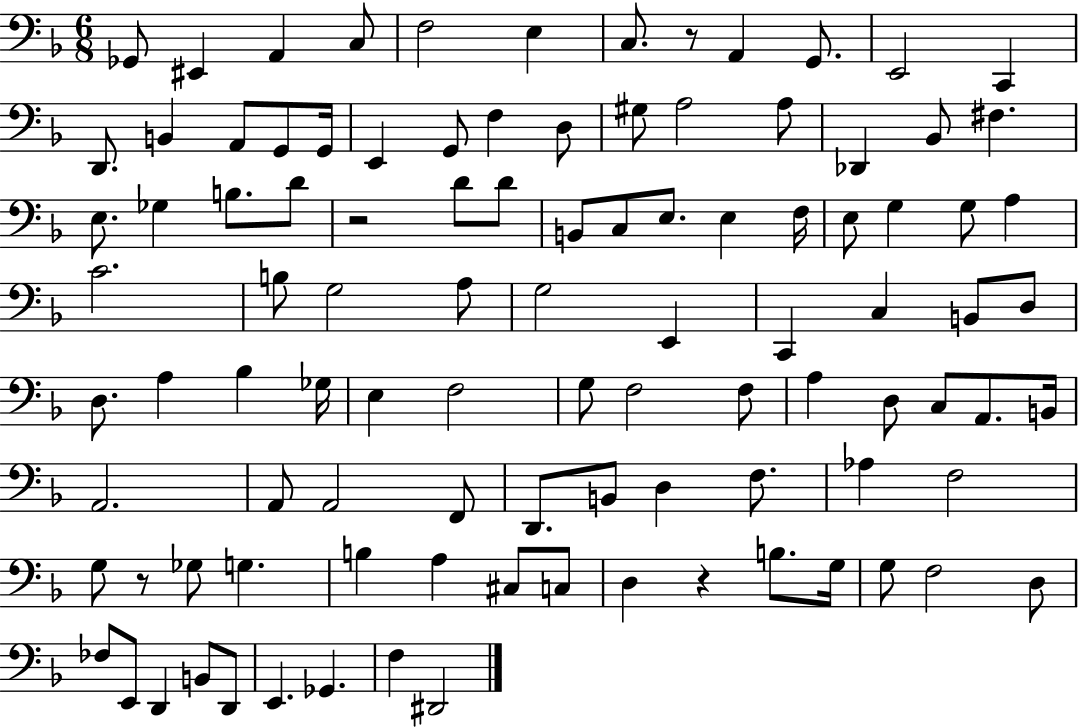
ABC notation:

X:1
T:
M:6/8
L:1/8
K:F clef=bass
_G,, ^E,,2 A,,2 C, | F,4 E,2 | C,3/2 z A,,2 G,,3/2 | E,,4 C,,2 |
D,,3/2 =B,,2 A,, G,, G,,/2 | E,,2 G,, F,2 D, | ^G, A,4 A, | _D,,2 B,, ^F,3 |
E,3/2 _G,2 =B,3/2 D | z4 D D | =B,, C, E,3/2 E,2 F,/2 | E, G,2 G, A,2 |
C6 | =B, G,4 A, | G,4 E,,2 | C,,2 C,2 =B,, D, |
D,3/2 A,2 B,2 _G,/2 | E,2 F,4 | G, F,4 F, | A,2 D, C, A,,3/2 =B,,/2 |
A,,6 | A,, A,,4 F,, | D,,3/2 =B,, D,2 F,3/2 | _A,2 F,4 |
G, z _G, =G,3 | =B,2 A,2 ^C, =C, | D,2 z2 =B,3/2 G,/2 | G, F,4 D, |
_F, E,, D,,2 =B,, D,, | E,,3 _G,,3 | F,2 ^D,,4 |]